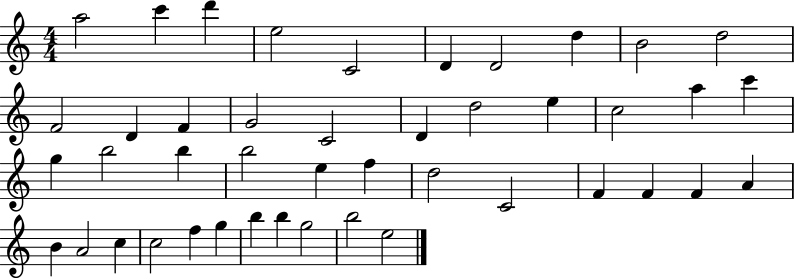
{
  \clef treble
  \numericTimeSignature
  \time 4/4
  \key c \major
  a''2 c'''4 d'''4 | e''2 c'2 | d'4 d'2 d''4 | b'2 d''2 | \break f'2 d'4 f'4 | g'2 c'2 | d'4 d''2 e''4 | c''2 a''4 c'''4 | \break g''4 b''2 b''4 | b''2 e''4 f''4 | d''2 c'2 | f'4 f'4 f'4 a'4 | \break b'4 a'2 c''4 | c''2 f''4 g''4 | b''4 b''4 g''2 | b''2 e''2 | \break \bar "|."
}